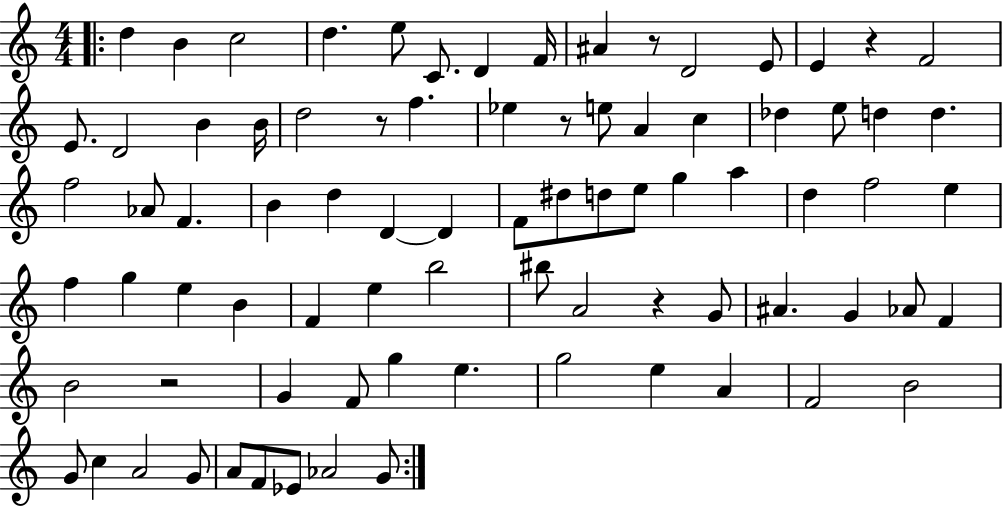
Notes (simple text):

D5/q B4/q C5/h D5/q. E5/e C4/e. D4/q F4/s A#4/q R/e D4/h E4/e E4/q R/q F4/h E4/e. D4/h B4/q B4/s D5/h R/e F5/q. Eb5/q R/e E5/e A4/q C5/q Db5/q E5/e D5/q D5/q. F5/h Ab4/e F4/q. B4/q D5/q D4/q D4/q F4/e D#5/e D5/e E5/e G5/q A5/q D5/q F5/h E5/q F5/q G5/q E5/q B4/q F4/q E5/q B5/h B#5/e A4/h R/q G4/e A#4/q. G4/q Ab4/e F4/q B4/h R/h G4/q F4/e G5/q E5/q. G5/h E5/q A4/q F4/h B4/h G4/e C5/q A4/h G4/e A4/e F4/e Eb4/e Ab4/h G4/e